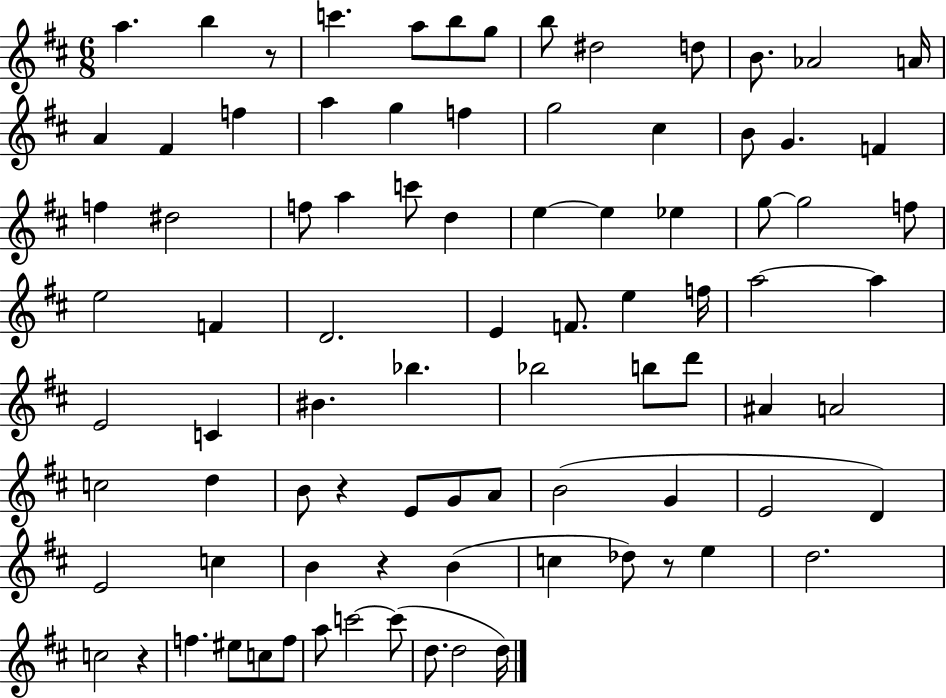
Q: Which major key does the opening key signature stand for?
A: D major